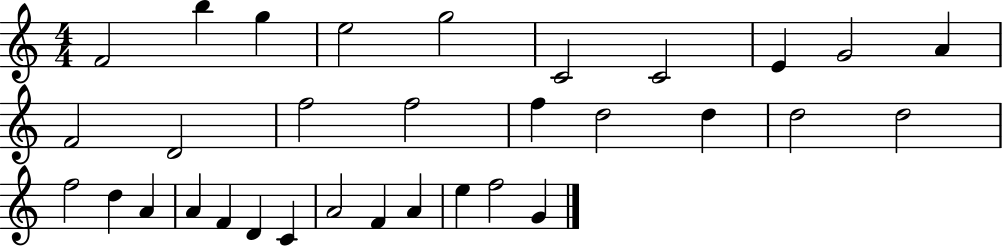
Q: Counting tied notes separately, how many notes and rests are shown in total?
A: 32